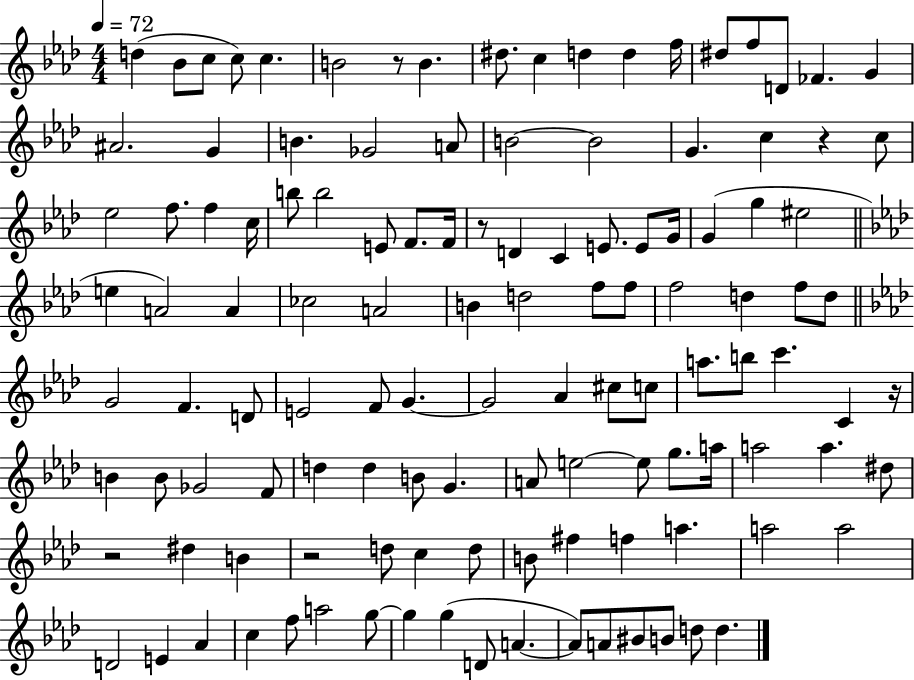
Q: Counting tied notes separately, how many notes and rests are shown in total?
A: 121